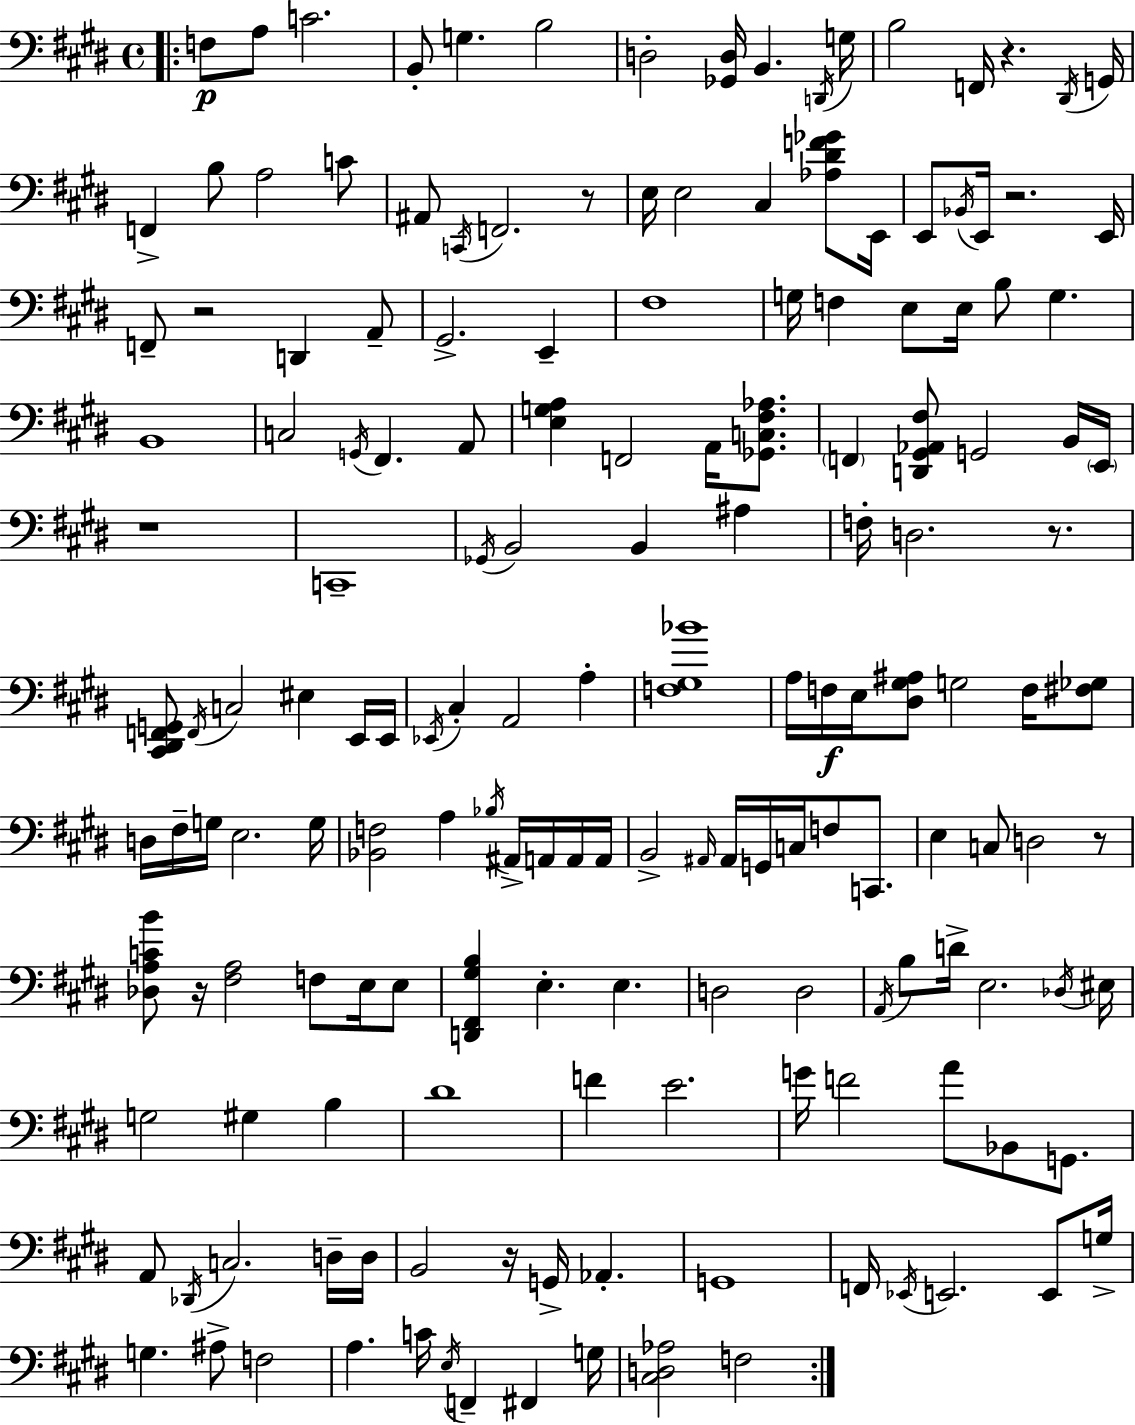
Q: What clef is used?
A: bass